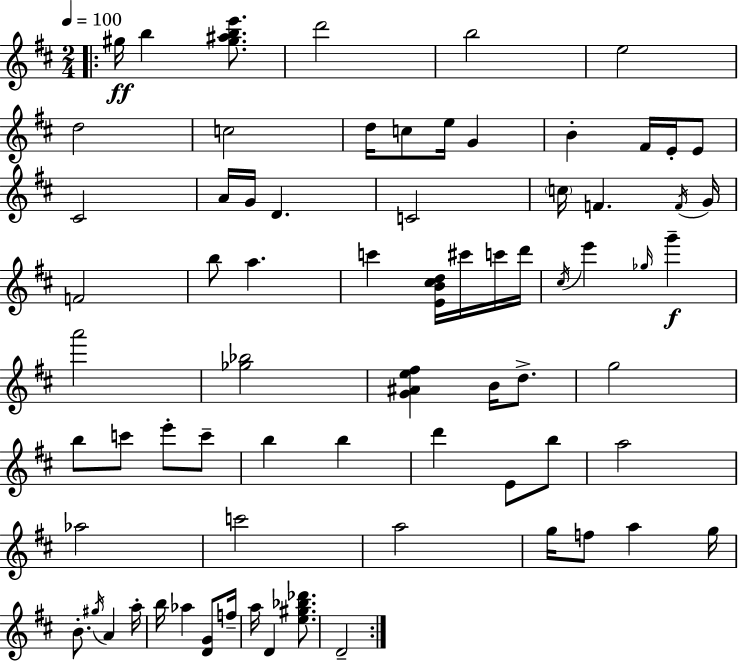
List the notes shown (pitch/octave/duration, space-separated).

G#5/s B5/q [G#5,A#5,B5,E6]/e. D6/h B5/h E5/h D5/h C5/h D5/s C5/e E5/s G4/q B4/q F#4/s E4/s E4/e C#4/h A4/s G4/s D4/q. C4/h C5/s F4/q. {F4/s} G4/s F4/h B5/e A5/q. C6/q [E4,B4,C#5,D5]/s C#6/s C6/s D6/s {C#5/s} E6/q {Gb5/s} G6/q A6/h [Gb5,Bb5]/h [G4,A#4,E5,F#5]/q B4/s D5/e. G5/h B5/e C6/e E6/e C6/e B5/q B5/q D6/q E4/e B5/e A5/h Ab5/h C6/h A5/h G5/s F5/e A5/q G5/s B4/e. {G#5/s} A4/q A5/s B5/s Ab5/q [D4,G4]/e F5/s A5/s D4/q [E5,G#5,Bb5,Db6]/e. D4/h